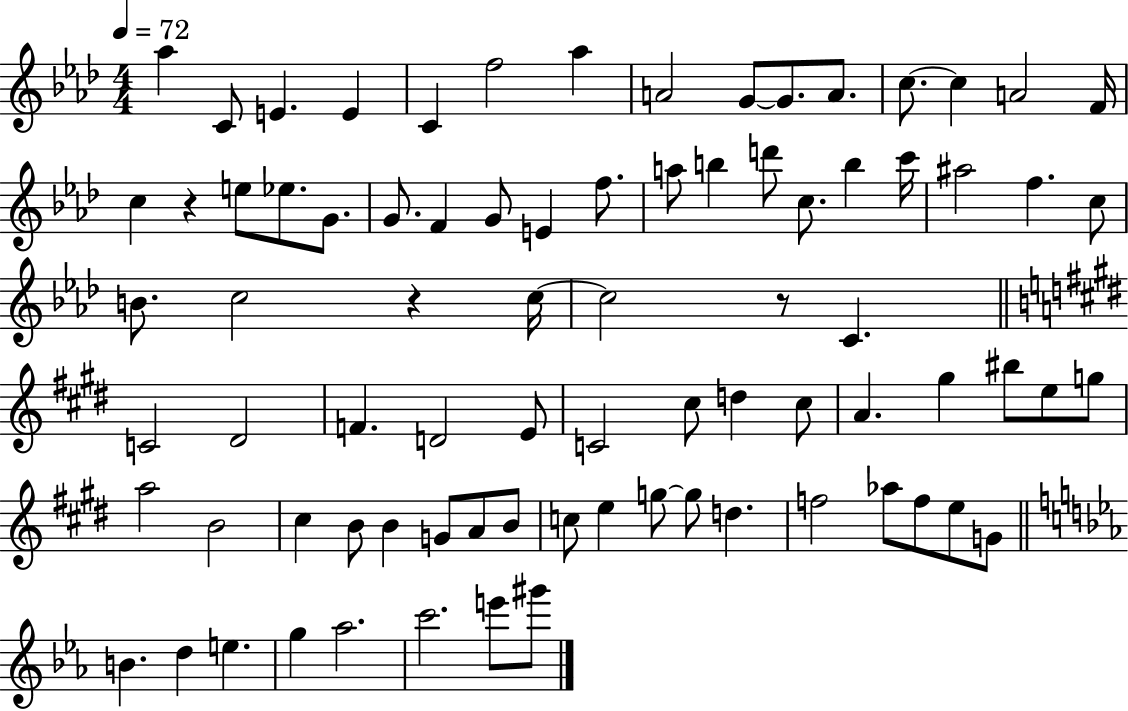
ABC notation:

X:1
T:
M:4/4
L:1/8
Q:1/4=72
K:Ab
a2 C =E3 =E2 | C2 f4 a2 | =A4 G- G3/2 =A3/2 | c3/2- c2 =A4 F/2 |
c2 z2 =e _e3/2 G3/2 | G3/2 F2 G =E2 f3/2 | =a =b2 =d' c3/2 =b2 c'/2 | ^a4 f3 c |
=B3/2 c4 z2 c/2- | c4 z C3 ||
K:E
=C4 D4 | =F3 =D4 E | =C4 ^c =d2 ^c | A3 g2 ^b e =g |
a4 B4 | c2 B B2 =G A B | =c e2 =g- =g =d3 | =f4 _a =f e =G ||
K:Cm
=B3 d2 =e3 | g2 a6 | c'6 =e' ^g' |]